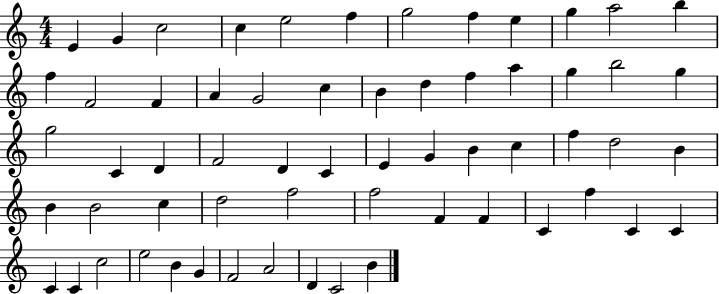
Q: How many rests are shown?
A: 0